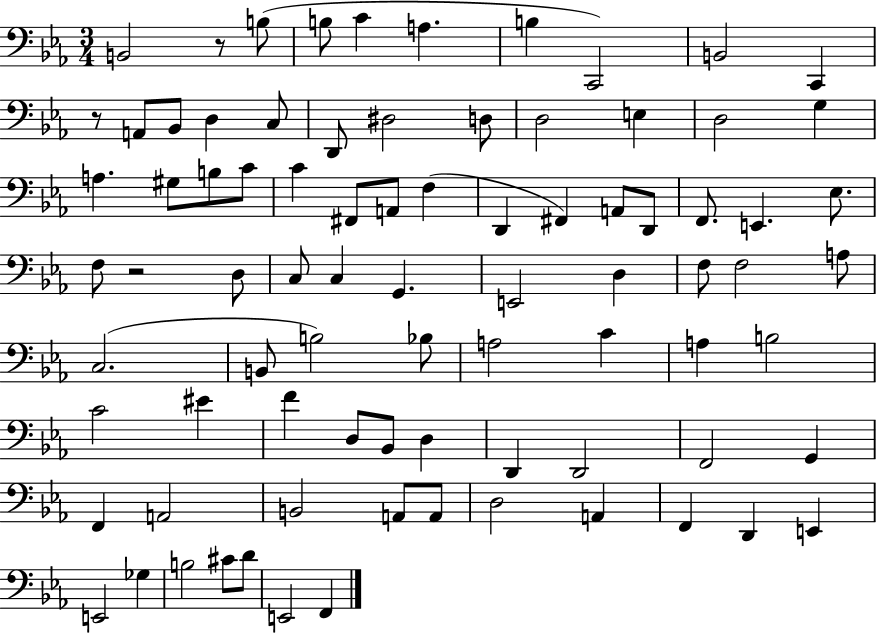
X:1
T:
M:3/4
L:1/8
K:Eb clef=bass
=B,,4 z (=B, | =B, C2 =A,3 | =B,2 C,,4) | =B,,4 C,,2 |
z =A,, B,, D,2 C, | D,, ^D,4 =D, | D,4 =E,2 | D,4 G,2 |
=A,3 ^G, =B, C | C2 ^F,, =A,, (=F,2 | D,,2 ^F,,2) =A,, D,, | F,,3/2 =E,,3 _E,3/2 |
F, z4 D, | C, C,2 G,,3 | =E,,4 D,2 | F, F,4 =A, |
(C,6 | =B,, =B,4) _B, | =A,4 C2 | =A,2 =B,4 |
C4 ^E2 | F2 D, B,, D,2 | D,,2 D,,4 | F,,4 G,,2 |
F,,2 =A,,4 | =B,,4 =A,, =A,, | D,4 =A,,2 | F,,2 D,,2 =E,,2 |
=E,,4 _G,2 | =B,4 ^C D | =E,,4 F,,2 |]